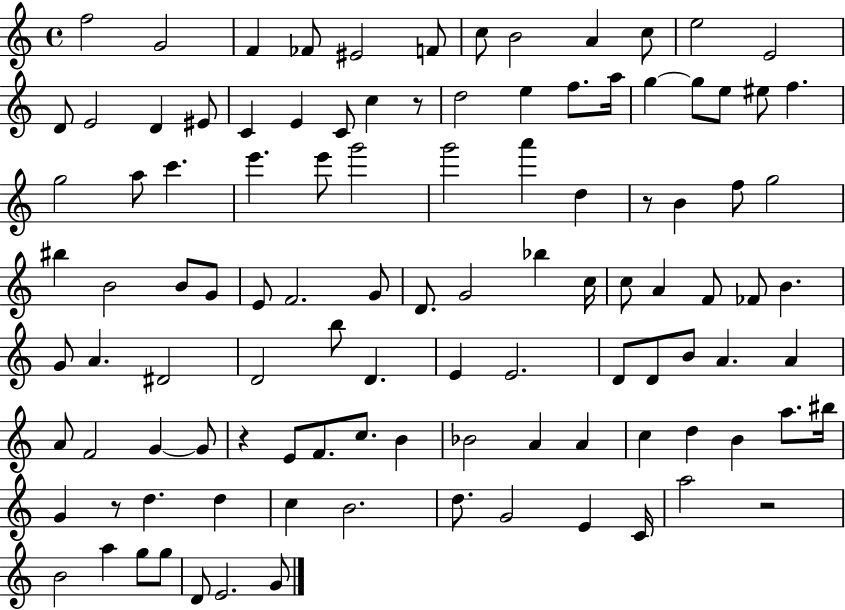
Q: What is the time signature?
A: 4/4